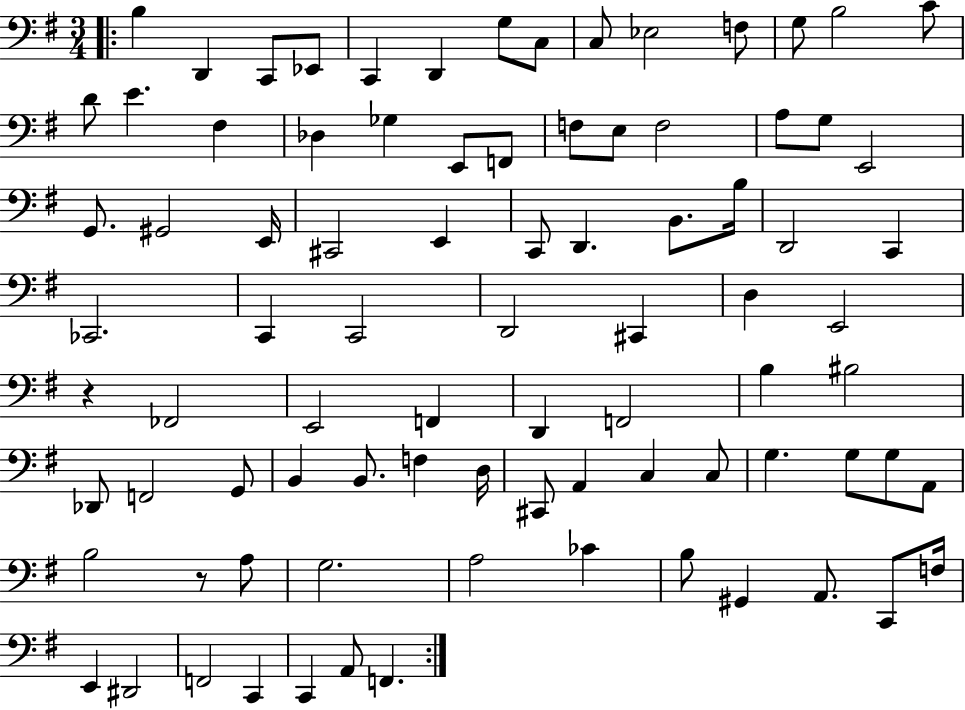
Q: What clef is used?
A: bass